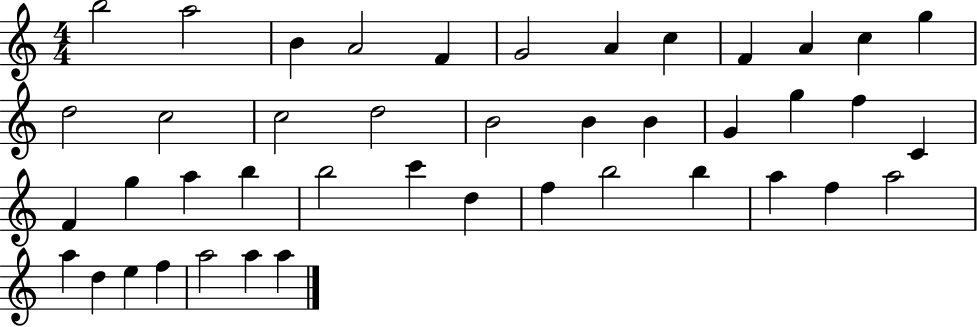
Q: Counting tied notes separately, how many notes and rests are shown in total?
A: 43